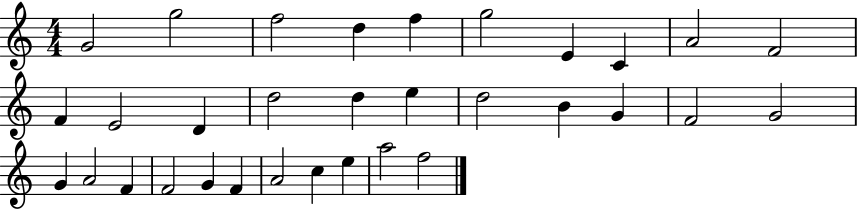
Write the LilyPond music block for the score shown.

{
  \clef treble
  \numericTimeSignature
  \time 4/4
  \key c \major
  g'2 g''2 | f''2 d''4 f''4 | g''2 e'4 c'4 | a'2 f'2 | \break f'4 e'2 d'4 | d''2 d''4 e''4 | d''2 b'4 g'4 | f'2 g'2 | \break g'4 a'2 f'4 | f'2 g'4 f'4 | a'2 c''4 e''4 | a''2 f''2 | \break \bar "|."
}